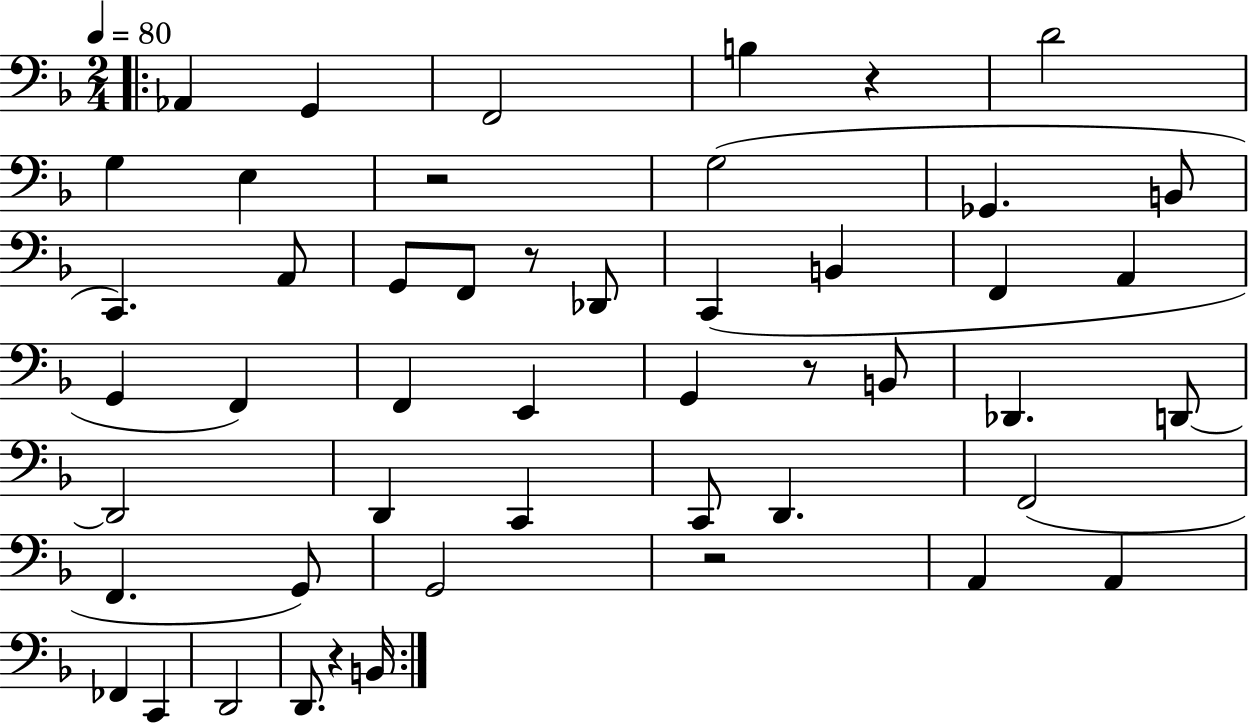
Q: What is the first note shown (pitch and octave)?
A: Ab2